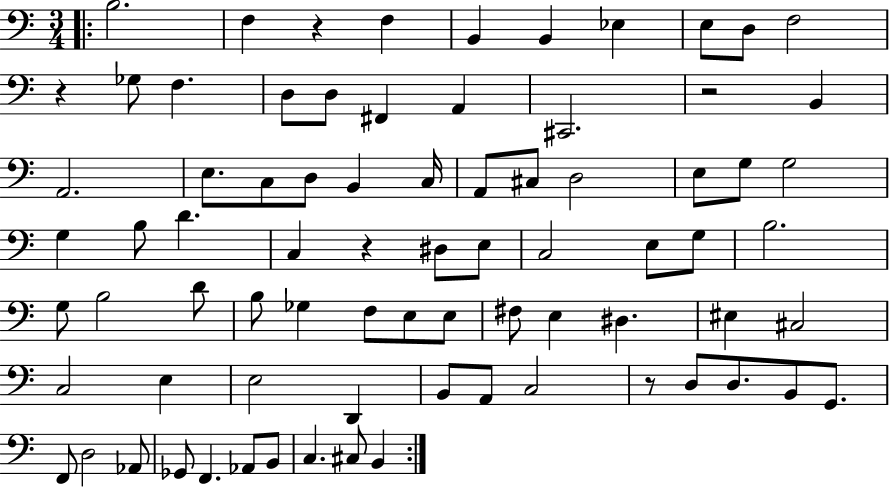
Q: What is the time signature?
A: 3/4